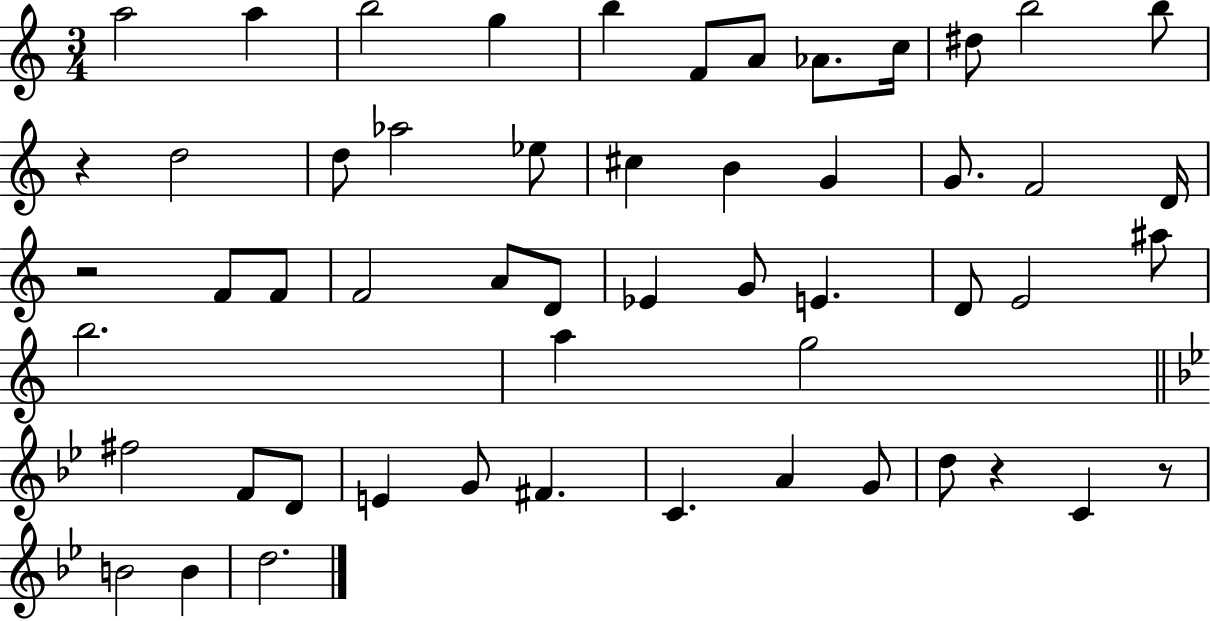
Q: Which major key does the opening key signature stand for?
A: C major